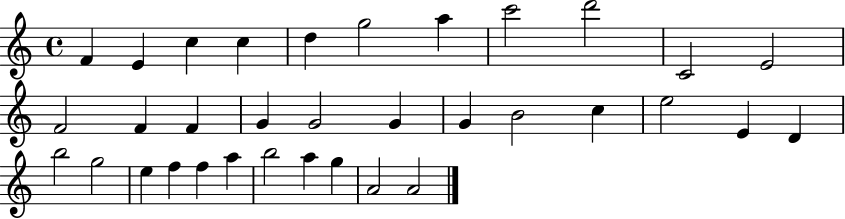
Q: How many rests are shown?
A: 0